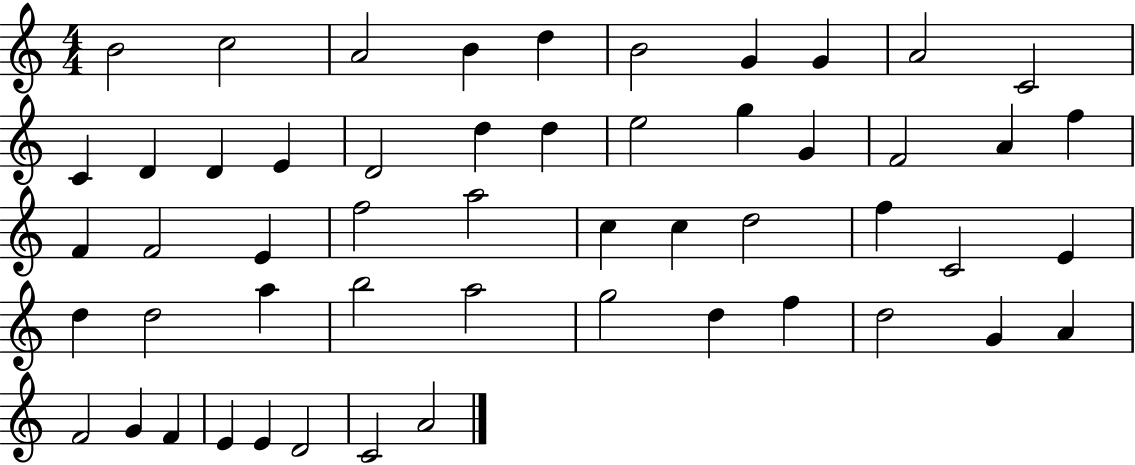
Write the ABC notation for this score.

X:1
T:
M:4/4
L:1/8
K:C
B4 c4 | A4 B2 d2 | B4 G2 G2 | A4 C4 |
C2 D2 D2 E2 | D4 d2 d2 | e4 g2 G2 | F4 A2 f2 |
F2 F4 E2 | f4 a4 | c2 c2 d4 | f2 C4 E2 |
d2 d4 a2 | b4 a4 | g4 d2 f2 | d4 G2 A2 |
F4 G2 F2 | E2 E2 D4 | C4 A4 |]